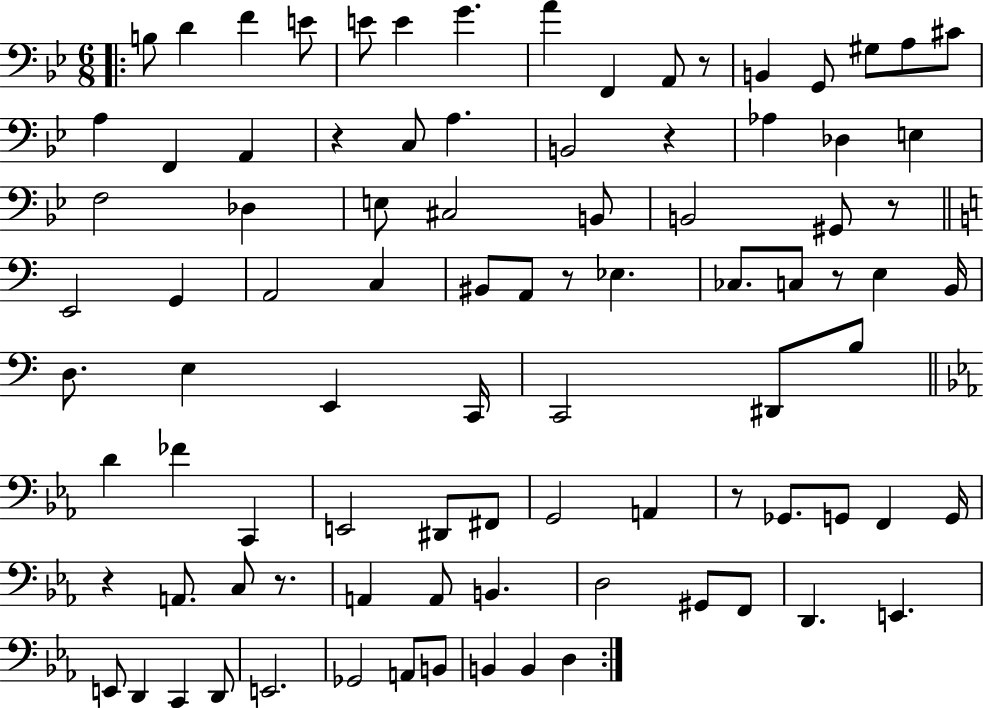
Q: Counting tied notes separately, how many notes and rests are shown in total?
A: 91